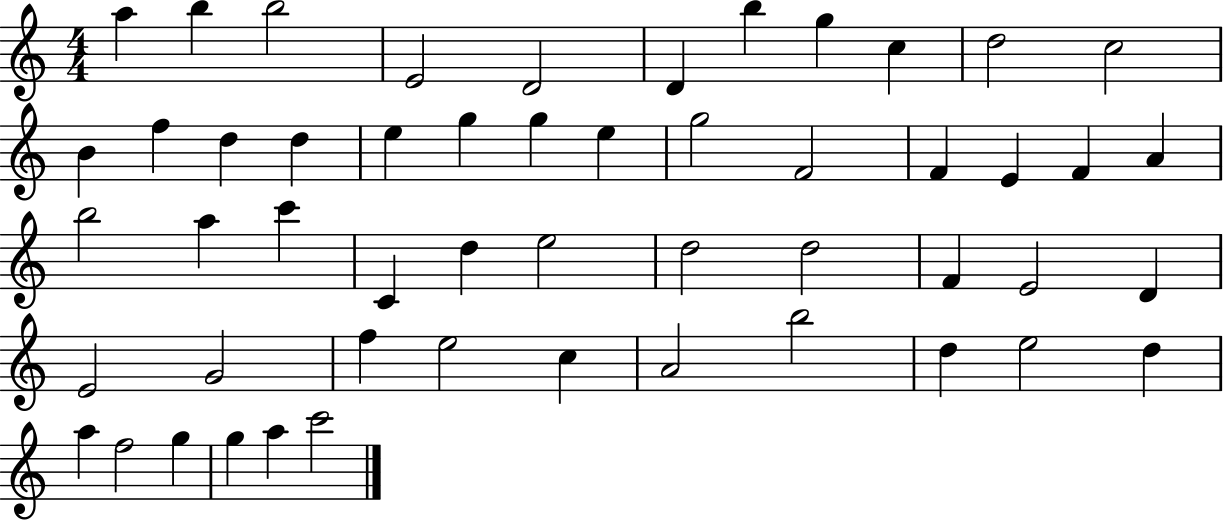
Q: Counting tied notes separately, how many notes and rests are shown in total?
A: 52